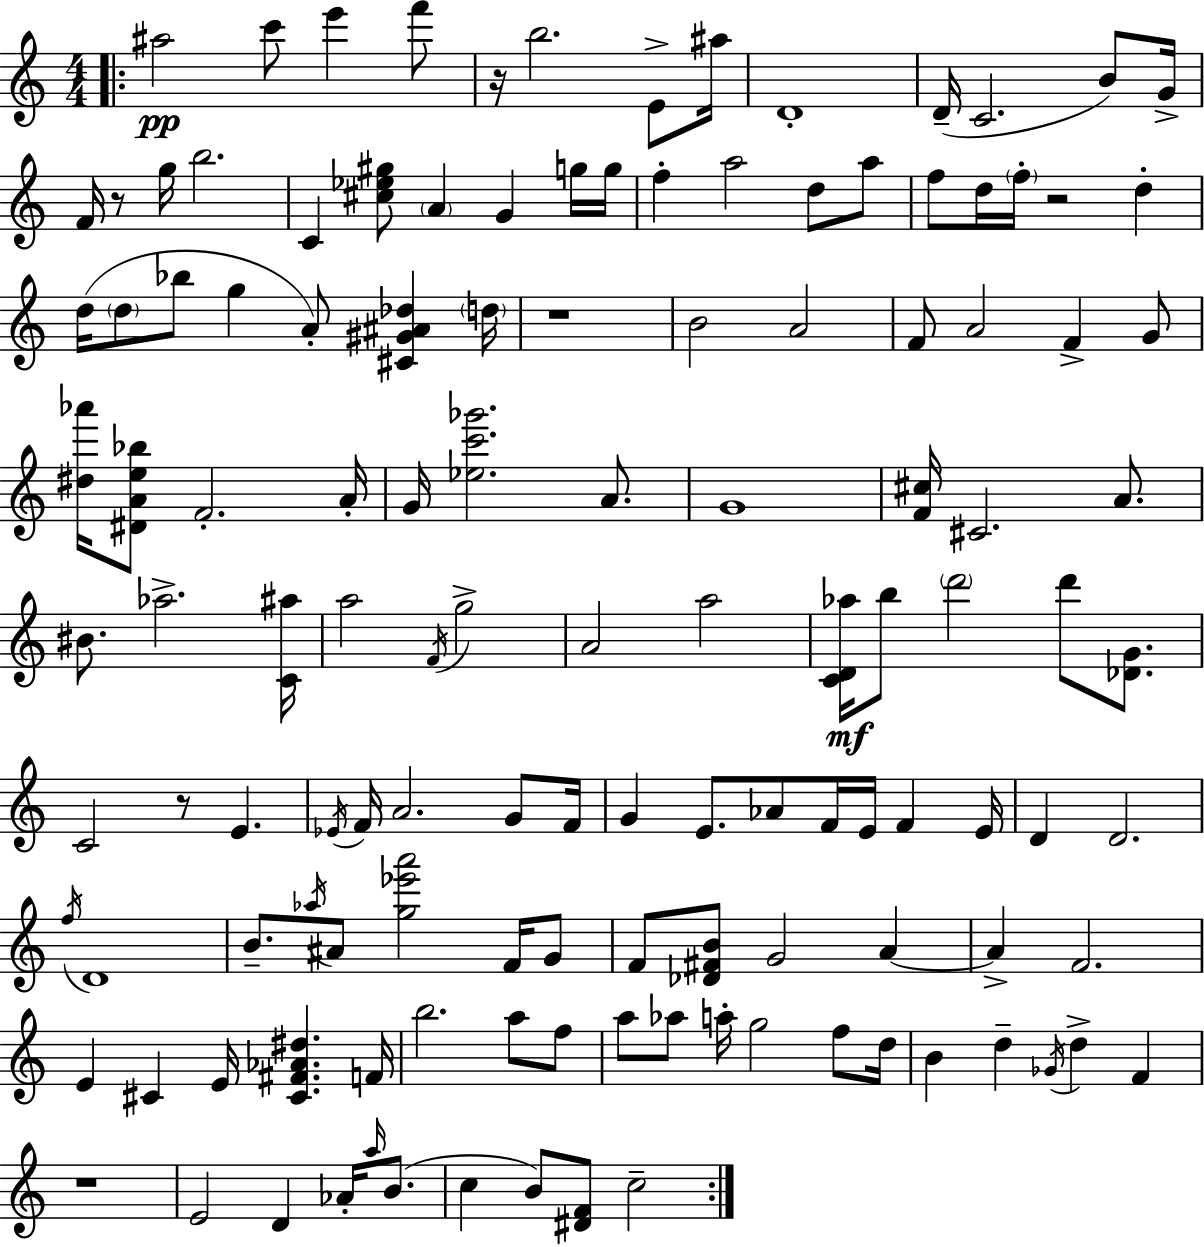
A#5/h C6/e E6/q F6/e R/s B5/h. E4/e A#5/s D4/w D4/s C4/h. B4/e G4/s F4/s R/e G5/s B5/h. C4/q [C#5,Eb5,G#5]/e A4/q G4/q G5/s G5/s F5/q A5/h D5/e A5/e F5/e D5/s F5/s R/h D5/q D5/s D5/e Bb5/e G5/q A4/e [C#4,G#4,A#4,Db5]/q D5/s R/w B4/h A4/h F4/e A4/h F4/q G4/e [D#5,Ab6]/s [D#4,A4,E5,Bb5]/e F4/h. A4/s G4/s [Eb5,C6,Gb6]/h. A4/e. G4/w [F4,C#5]/s C#4/h. A4/e. B#4/e. Ab5/h. [C4,A#5]/s A5/h {F4/s} G5/h A4/h A5/h [C4,D4,Ab5]/s B5/e D6/h D6/e [Db4,G4]/e. C4/h R/e E4/q. {Eb4/s} F4/s A4/h. G4/e F4/s G4/q E4/e. Ab4/e F4/s E4/s F4/q E4/s D4/q D4/h. {F5/s} D4/w B4/e. {Ab5/s} A#4/e [G5,Eb6,A6]/h F4/s G4/e F4/e [Db4,F#4,B4]/e G4/h A4/q A4/q F4/h. E4/q C#4/q E4/s [C#4,F#4,Ab4,D#5]/q. F4/s B5/h. A5/e F5/e A5/e Ab5/e A5/s G5/h F5/e D5/s B4/q D5/q {Gb4/s} D5/q F4/q R/w E4/h D4/q Ab4/s {A5/s} B4/e. C5/q B4/e [D#4,F4]/e C5/h